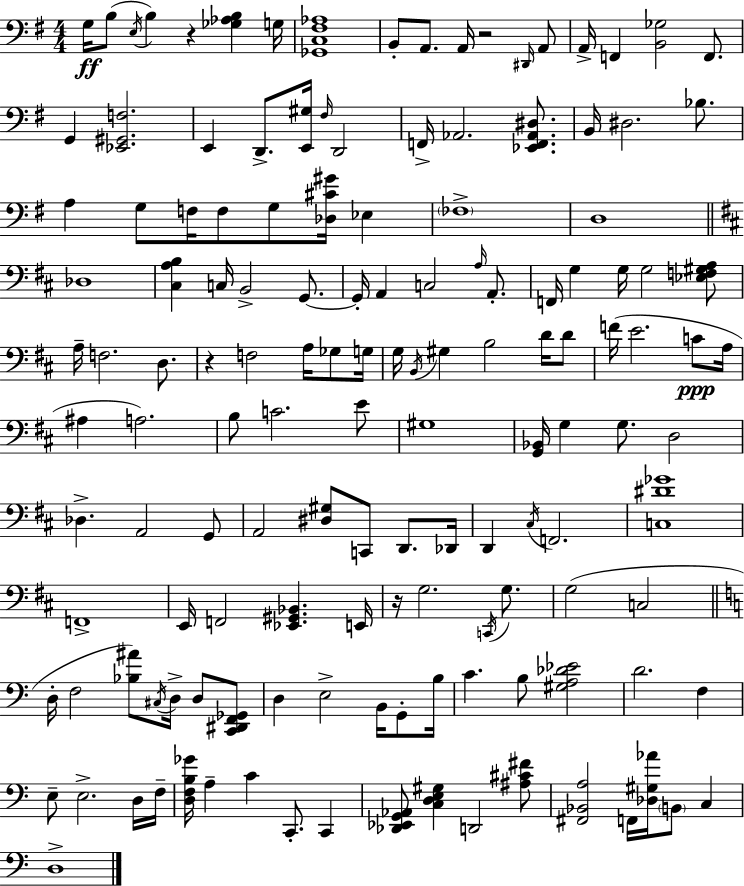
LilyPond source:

{
  \clef bass
  \numericTimeSignature
  \time 4/4
  \key g \major
  g16\ff b8( \acciaccatura { e16 } b4) r4 <ges aes b>4 g16 | <ges, c fis aes>1 | b,8-. a,8. a,16 r2 \grace { dis,16 } a,8 | a,16-> f,4 <b, ges>2 f,8. | \break g,4 <ees, gis, f>2. | e,4 d,8.-> <e, gis>16 \grace { fis16 } d,2 | f,16-> aes,2. <ees, f, aes, dis>8. | b,16 dis2. bes8. | \break a4 g8 f16 f8 g8 <des cis' gis'>16 ees4 | \parenthesize fes1-> | d1 | \bar "||" \break \key b \minor des1 | <cis a b>4 c16 b,2-> g,8.~ | g,16-. a,4 c2 \grace { a16 } a,8.-. | f,16 g4 g16 g2 <ees f gis a>8 | \break a16-- f2. d8. | r4 f2 a16 ges8 g16 | g16 \acciaccatura { b,16 } gis4 b2 d'16 d'8 | f'16( e'2. c'8\ppp a16 | \break ais4 a2.) | b8 c'2. e'8 | gis1 | <g, bes,>16 g4 g8. d2 | \break des4.-> a,2 g,8 | a,2 <dis gis>8 c,8 d,8. des,16 | d,4 \acciaccatura { cis16 } f,2. | <c dis' ges'>1 | \break f,1-> | e,16 f,2 <ees, gis, bes,>4. e,16 | r16 g2. \acciaccatura { c,16 } g8. | g2( c2 | \break \bar "||" \break \key c \major d16-. f2 <bes ais'>8) \acciaccatura { cis16 } d16-> d8 <c, dis, f, ges,>8 | d4 e2-> b,16 g,8-. b16 | c'4. b8 <gis a des' ees'>2 | d'2. f4 | \break e8-- e2.-> d16 f16-- | <d f b ges'>16 a4-- c'4 c,8.-. c,4 | <des, ees, g, aes,>8 <c d e gis>4 d,2 <ais cis' fis'>8 | <fis, bes, a>2 f,16 <des gis aes'>16 \parenthesize b,8 c4 | \break d1-> | \bar "|."
}